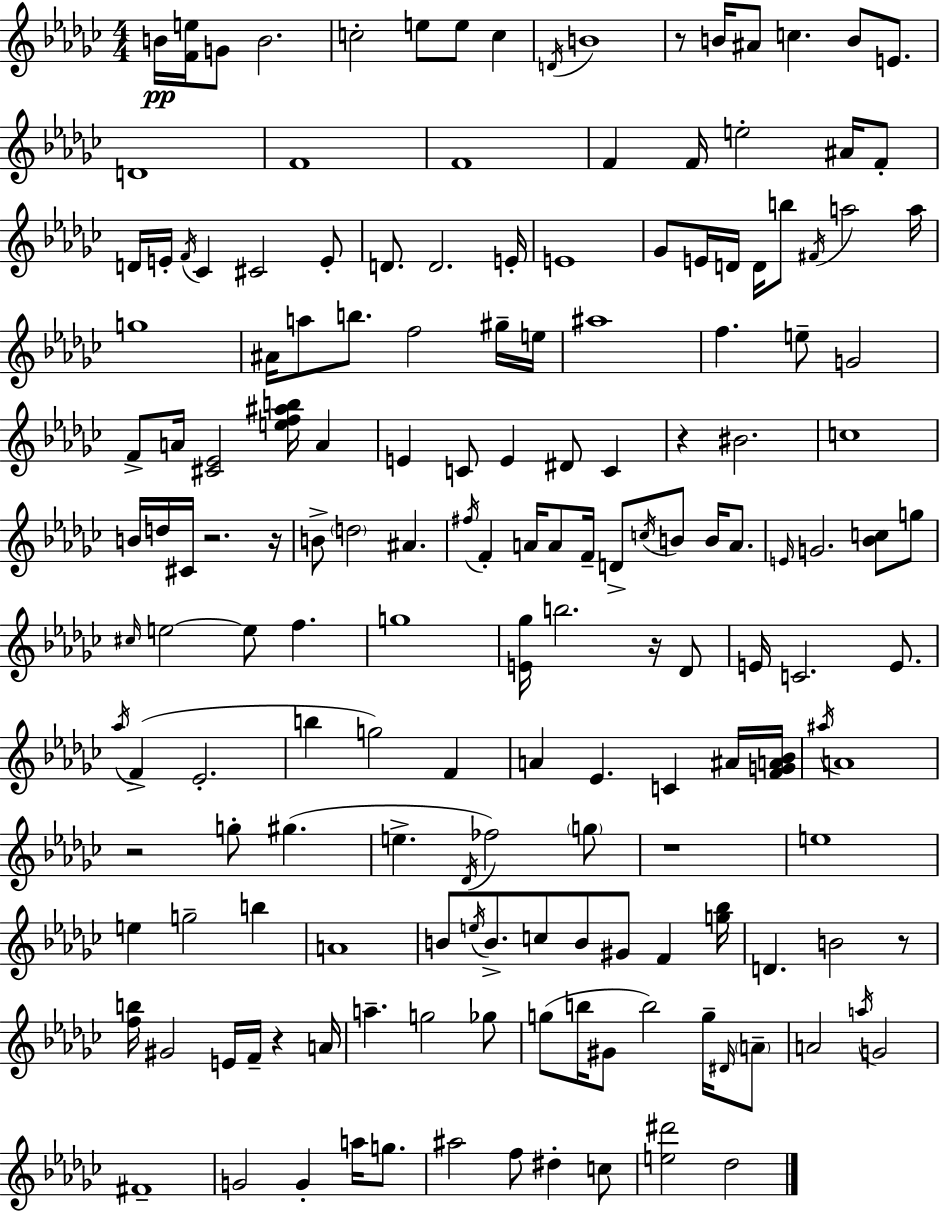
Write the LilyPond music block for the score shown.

{
  \clef treble
  \numericTimeSignature
  \time 4/4
  \key ees \minor
  b'16\pp <f' e''>16 g'8 b'2. | c''2-. e''8 e''8 c''4 | \acciaccatura { d'16 } b'1 | r8 b'16 ais'8 c''4. b'8 e'8. | \break d'1 | f'1 | f'1 | f'4 f'16 e''2-. ais'16 f'8-. | \break d'16 e'16-. \acciaccatura { f'16 } ces'4 cis'2 e'8-. | d'8. d'2. e'16-. | e'1 | ges'8 e'16 d'16 d'16 b''8 \acciaccatura { fis'16 } a''2 a''16 | \break g''1 | ais'16 a''8 b''8. f''2 gis''16-- e''16 | ais''1 | f''4. e''8-- g'2 | \break f'8-> a'16 <cis' ees'>2 <e'' f'' ais'' b''>16 a'4 | e'4 c'8 e'4 dis'8 c'4 | r4 bis'2. | c''1 | \break b'16 d''16 cis'16 r2. r16 | b'8-> \parenthesize d''2 ais'4. | \acciaccatura { fis''16 } f'4-. a'16 a'8 f'16-- d'8-> \acciaccatura { c''16 } b'8 b'16 a'8. | \grace { e'16 } g'2. <bes' c''>8 g''8 | \break \grace { cis''16 } e''2~ e''8 f''4. | g''1 | <e' ges''>16 b''2. r16 des'8 | e'16 c'2. e'8. | \break \acciaccatura { aes''16 }( f'4-> ees'2.-. | b''4 g''2) f'4 | a'4 ees'4. c'4 ais'16 <f' g' a' bes'>16 | \acciaccatura { ais''16 } a'1 | \break r2 g''8-. gis''4.( | e''4.-> \acciaccatura { des'16 }) fes''2 \parenthesize g''8 | r1 | e''1 | \break e''4 g''2-- b''4 | a'1 | b'8 \acciaccatura { e''16 } b'8.-> c''8 b'8 gis'8 f'4 <g'' bes''>16 | d'4. b'2 r8 | \break <f'' b''>16 gis'2 e'16 f'16-- r4 a'16 | a''4.-- g''2 ges''8 | g''8( b''16 gis'8 b''2) g''16-- \grace { dis'16 } \parenthesize a'8-- | a'2 \acciaccatura { a''16 } g'2 | \break fis'1-- | g'2 g'4-. a''16 g''8. | ais''2 f''8 dis''4-. c''8 | <e'' dis'''>2 des''2 | \break \bar "|."
}